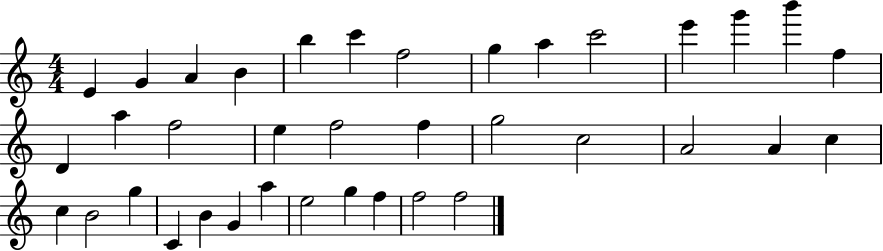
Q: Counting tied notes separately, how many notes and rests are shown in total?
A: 37